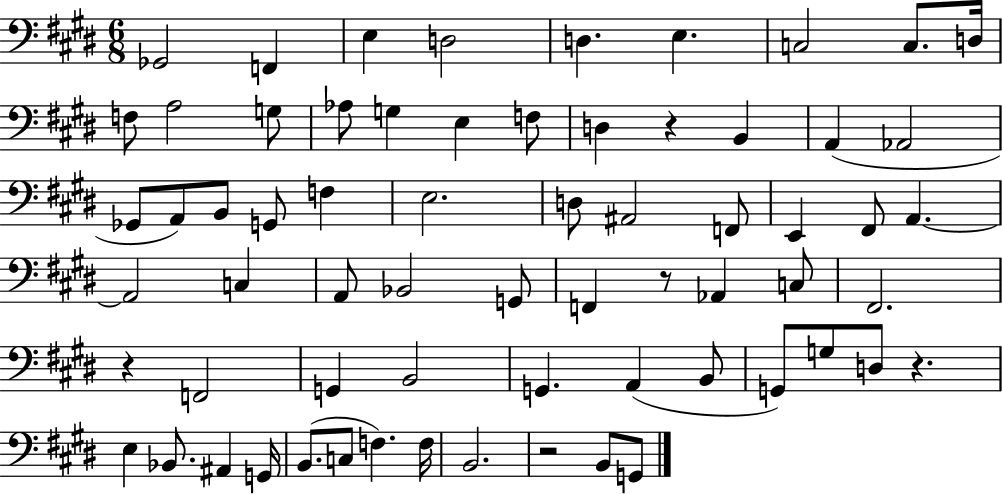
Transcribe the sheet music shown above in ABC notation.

X:1
T:
M:6/8
L:1/8
K:E clef=bass
_G,,4 =F,,2 | E,2 =D,4 | =D,3 E,3 | =C,4 =C,3/2 =D,/2 |
=F, A,4 =G, | _A, =G,2 E,2 =F, | =D,2 z2 B,,2 | (A,,2 _A,,4 |
_G,, A,,) B,, =G,, =F,2 | E,6 | =D, ^A,,4 =F,, | E,,2 F,, A,,3- |
A,,4 =C,2 | A,, _B,,4 =G,, | =F,,2 z _A,,2 =C, | F,,6 |
z2 =F,,4 | =G,,2 B,,4 | =G,,3 (A,,2 B,, | =G,,) =G, =D, z3 |
E,2 _B,,3/2 ^A,,2 =G,,/2 | (B,,3/2 =C, =F,3) =F,/2 | B,,6 | z4 B,, =G,, |]